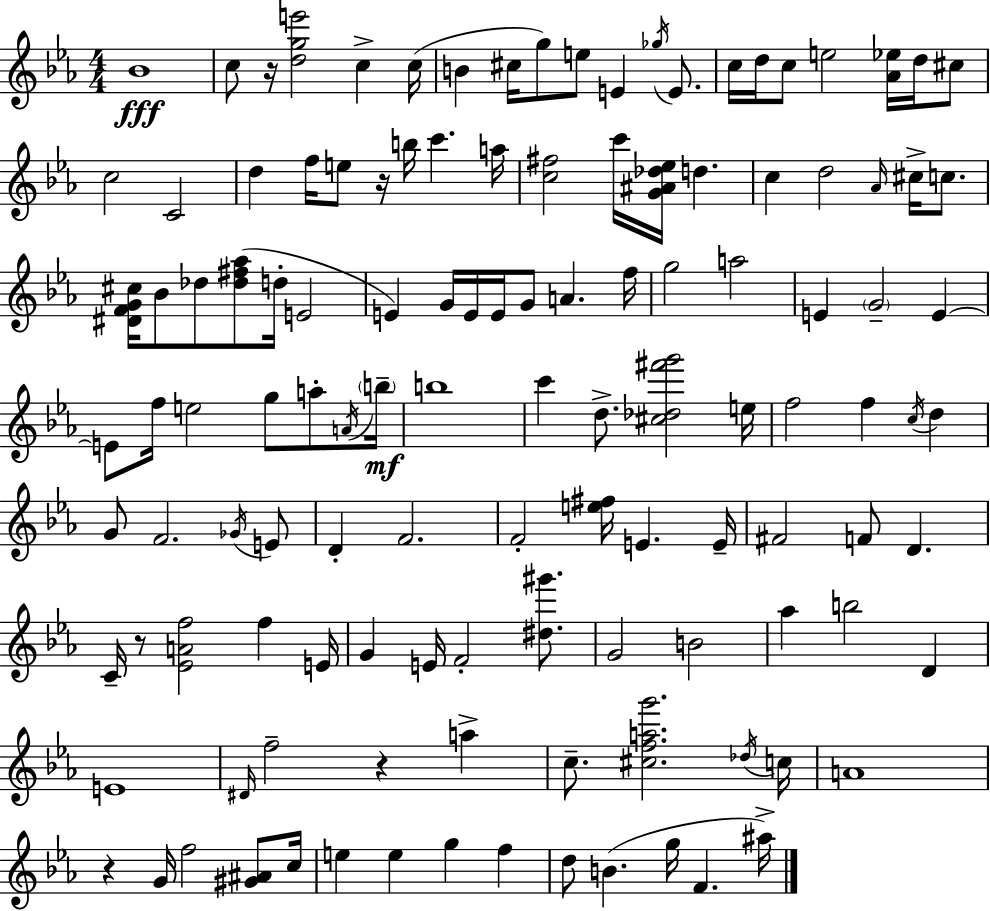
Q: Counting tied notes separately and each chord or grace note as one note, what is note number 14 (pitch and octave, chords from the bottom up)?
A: D5